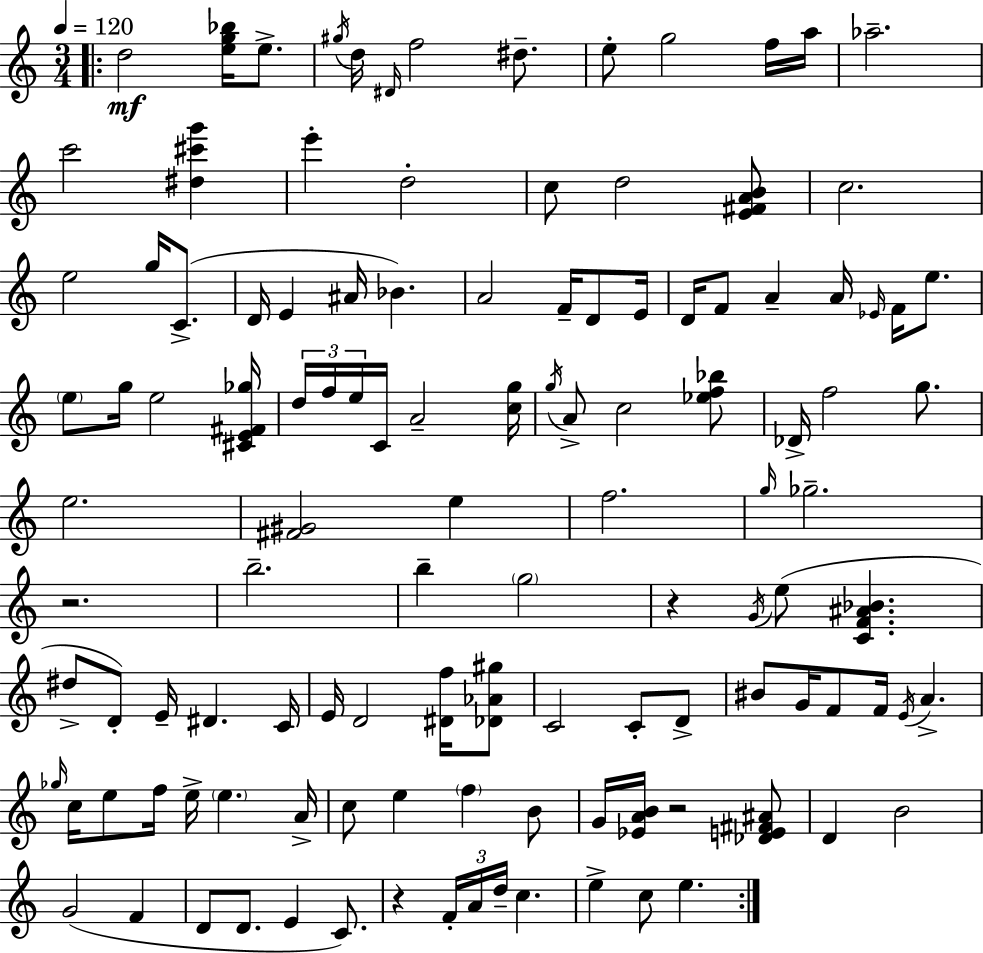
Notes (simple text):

D5/h [E5,G5,Bb5]/s E5/e. {G#5/s} D5/s {D#4/s} F5/h D#5/e. E5/e G5/h F5/s A5/s Ab5/h. C6/h [D#5,C#6,G6]/q E6/q D5/h C5/e D5/h [E4,F#4,A4,B4]/e C5/h. E5/h G5/s C4/e. D4/s E4/q A#4/s Bb4/q. A4/h F4/s D4/e E4/s D4/s F4/e A4/q A4/s {Eb4/s} F4/s E5/e. E5/e G5/s E5/h [C#4,E4,F#4,Gb5]/s 3(D5/s F5/s E5/s) C4/s A4/h [C5,G5]/s {G5/s} A4/e C5/h [Eb5,F5,Bb5]/e Db4/s F5/h G5/e. E5/h. [F#4,G#4]/h E5/q F5/h. {G5/s} Gb5/h. R/h. B5/h. B5/q G5/h R/q {G4/s} E5/e [C4,F4,A#4,Bb4]/q. D#5/e D4/e E4/s D#4/q. C4/s E4/s D4/h [D#4,F5]/s [Db4,Ab4,G#5]/e C4/h C4/e D4/e B#4/e G4/s F4/e F4/s {E4/s} A4/q. {Gb5/s} C5/s E5/e F5/s E5/s E5/q. A4/s C5/e E5/q F5/q B4/e G4/s [Eb4,A4,B4]/s R/h [Db4,E4,F#4,A#4]/e D4/q B4/h G4/h F4/q D4/e D4/e. E4/q C4/e. R/q 3(F4/s A4/s D5/s) C5/q. E5/q C5/e E5/q.